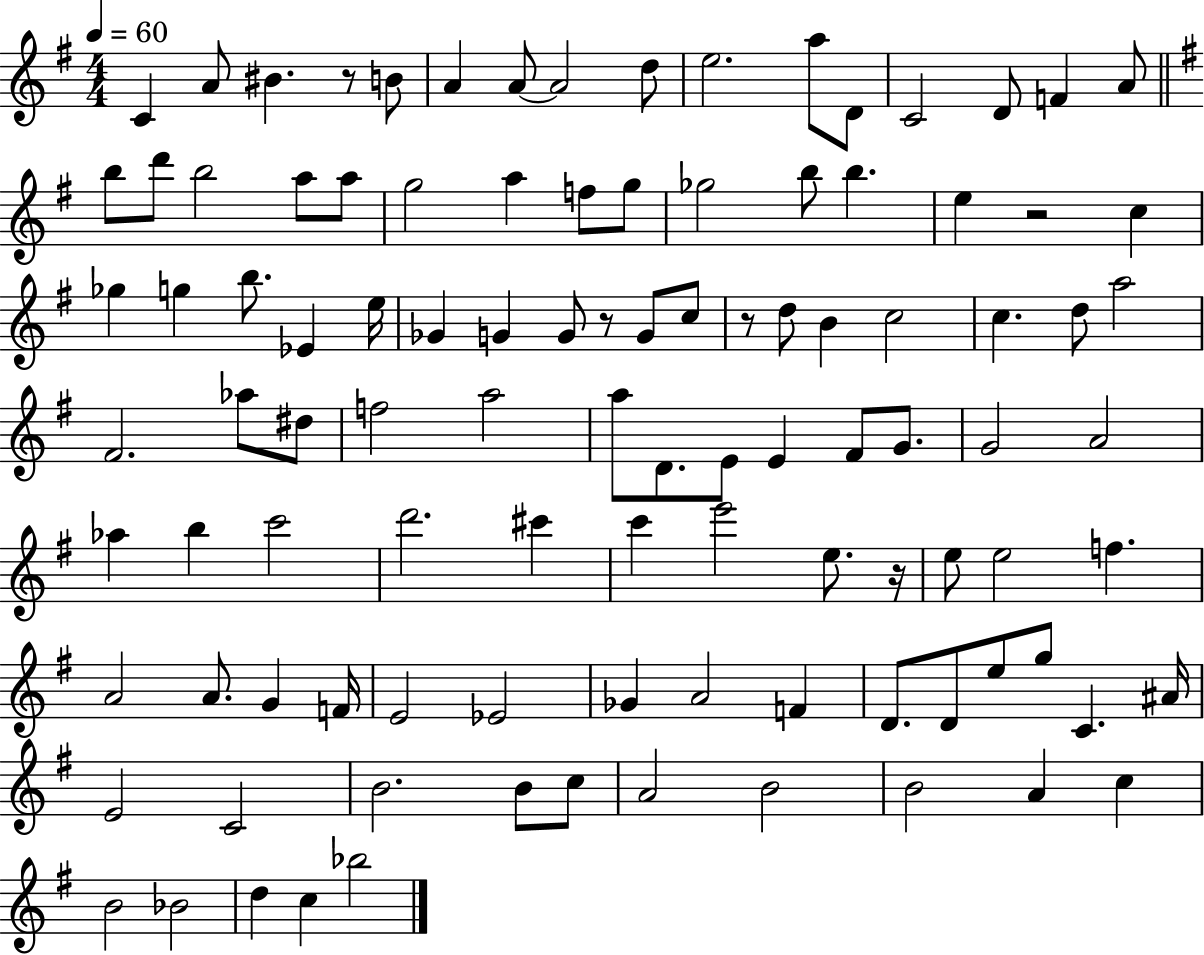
X:1
T:
M:4/4
L:1/8
Q:1/4=60
K:G
C2 A ^B3 z =B | A2 A- A4 d | e6 a D | C4 D =F2 A ||
K:G
b d' b4 a a | g4 a2 =f g | _g4 b b3 | e2 z4 c2 |
_g2 =g2 b3/2 _E2 =e/2 | _G2 =G2 =G z =G c | z d B2 c4 | c3 d a4 |
F6 _a ^d | =f4 a4 | a D3/2 E E2 F G3/2 | G4 A4 |
_a2 b2 c'4 | d'6 ^c'2 | c'2 e'4 e3/2 z/2 | e e4 =f3 |
A4 A3/2 G2 =F/2 | E4 _E4 | _G2 A4 =F2 | D3/2 D e g C3 ^A/2 |
E4 C4 | B6 B c | A4 B4 | B4 A2 c2 |
B4 _B4 | d2 c2 _b4 |]